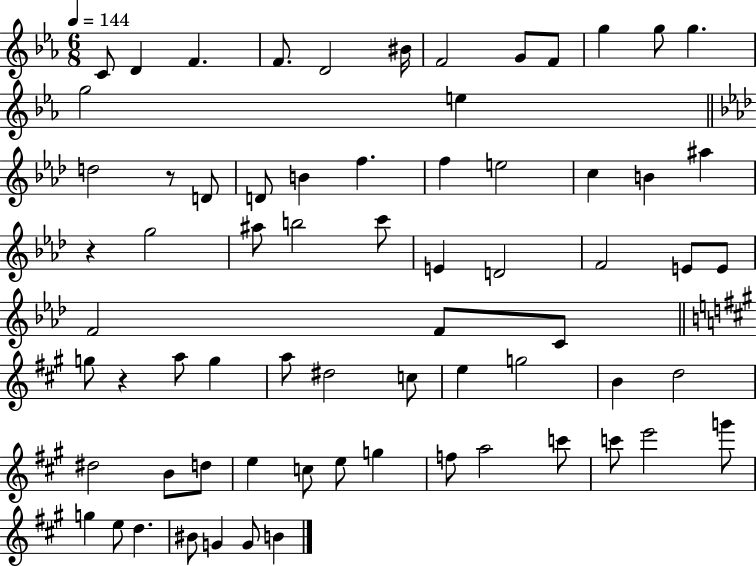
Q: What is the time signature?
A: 6/8